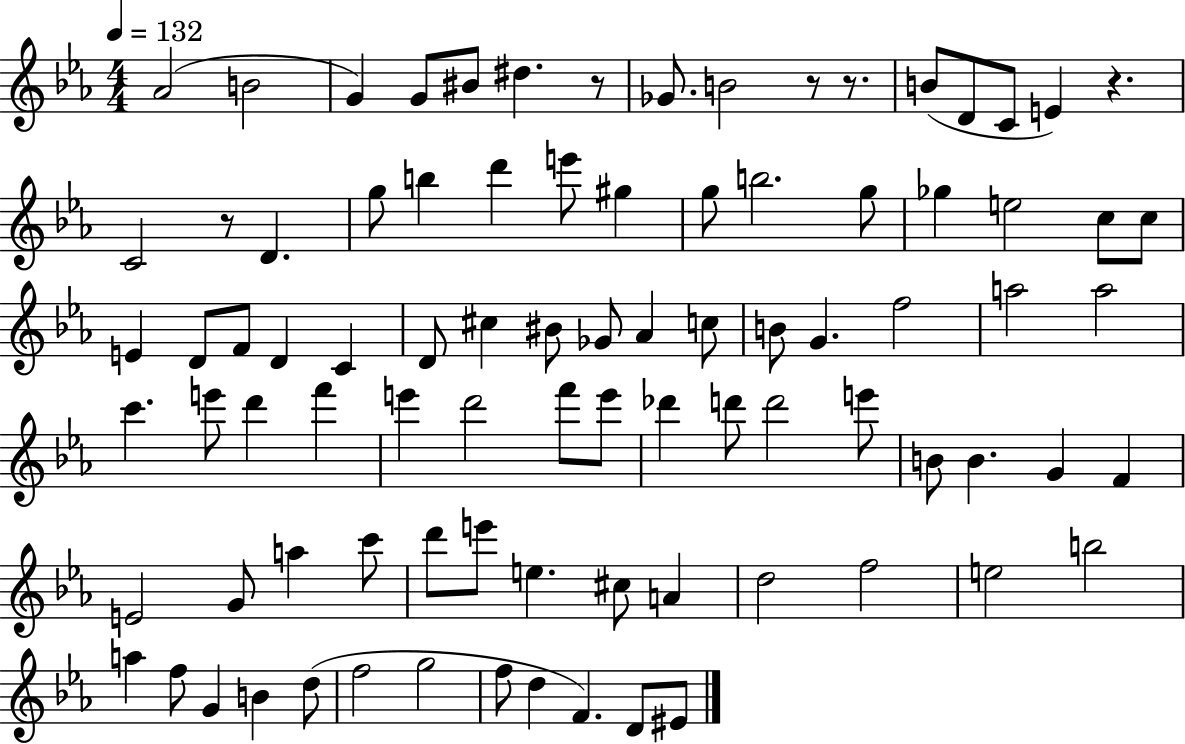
Ab4/h B4/h G4/q G4/e B#4/e D#5/q. R/e Gb4/e. B4/h R/e R/e. B4/e D4/e C4/e E4/q R/q. C4/h R/e D4/q. G5/e B5/q D6/q E6/e G#5/q G5/e B5/h. G5/e Gb5/q E5/h C5/e C5/e E4/q D4/e F4/e D4/q C4/q D4/e C#5/q B#4/e Gb4/e Ab4/q C5/e B4/e G4/q. F5/h A5/h A5/h C6/q. E6/e D6/q F6/q E6/q D6/h F6/e E6/e Db6/q D6/e D6/h E6/e B4/e B4/q. G4/q F4/q E4/h G4/e A5/q C6/e D6/e E6/e E5/q. C#5/e A4/q D5/h F5/h E5/h B5/h A5/q F5/e G4/q B4/q D5/e F5/h G5/h F5/e D5/q F4/q. D4/e E#4/e